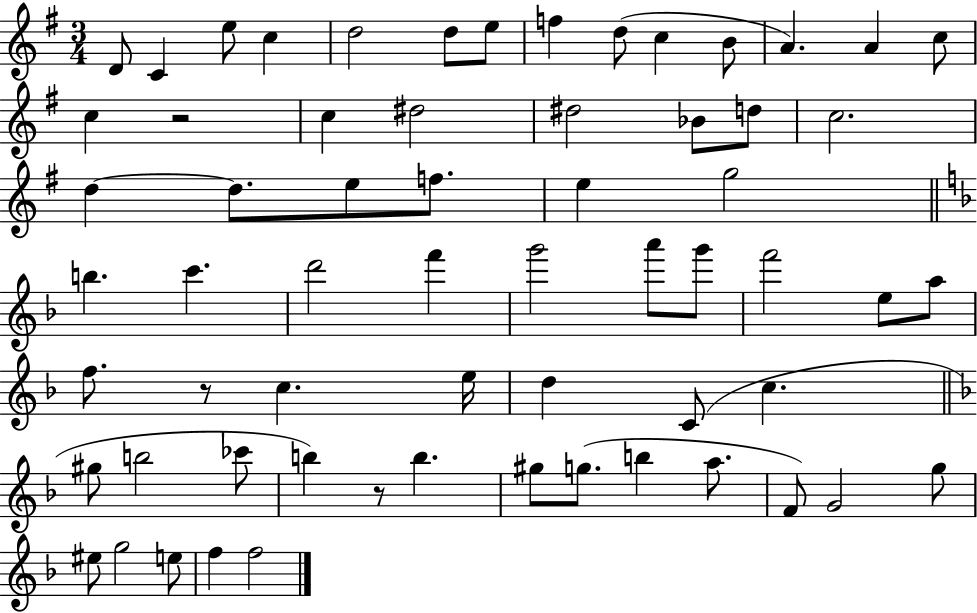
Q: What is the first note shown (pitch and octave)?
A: D4